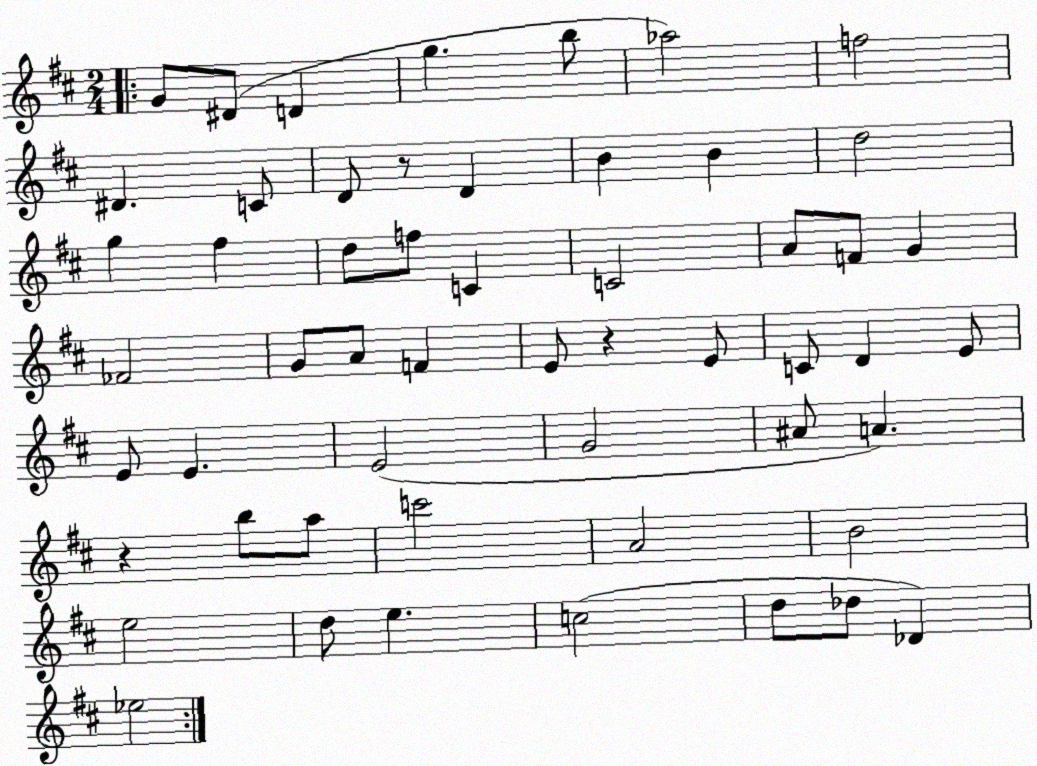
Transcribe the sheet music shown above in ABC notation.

X:1
T:
M:2/4
L:1/8
K:D
|: G (^D =D2 | g3 b | _a4) | =f4 |
^D3 =C | D z D2 | B2 B2 | d4 |
g2 f2 | d =f =C2 | =C4 | A =F G2 |
_F4 | G A =F2 | E z2 E | =C D2 E |
E E3 | (E4 | G4 | ^A =A3) |
z2 b a | =c'4 | A4 | B4 |
e4 | d e3 | (=c4 | d _d _D2) |
_e4 :|